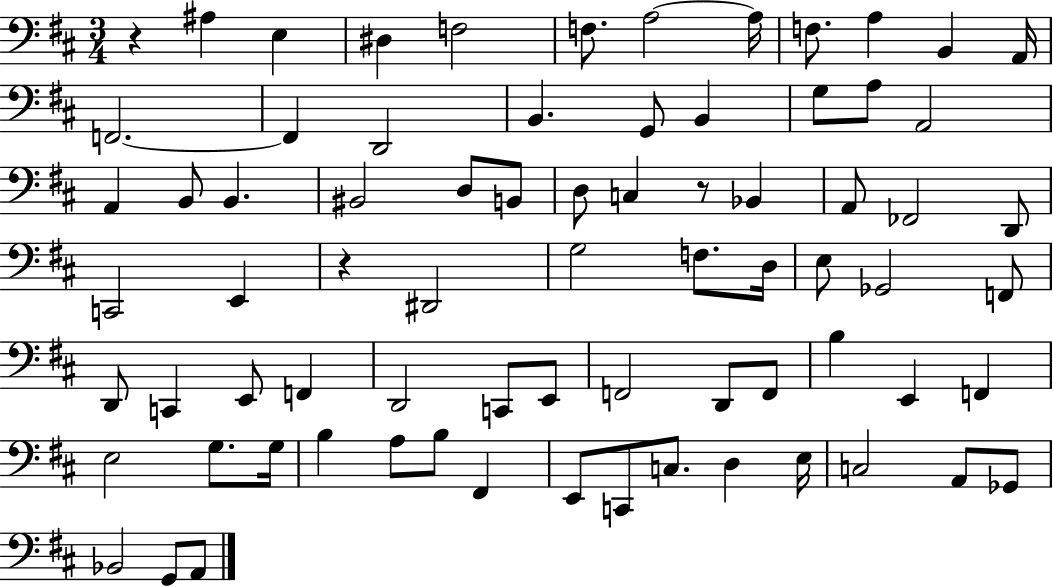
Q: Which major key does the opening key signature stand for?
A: D major